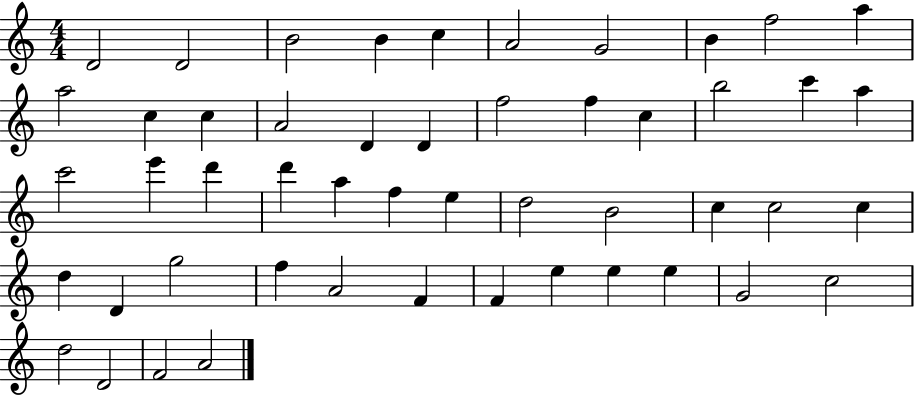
D4/h D4/h B4/h B4/q C5/q A4/h G4/h B4/q F5/h A5/q A5/h C5/q C5/q A4/h D4/q D4/q F5/h F5/q C5/q B5/h C6/q A5/q C6/h E6/q D6/q D6/q A5/q F5/q E5/q D5/h B4/h C5/q C5/h C5/q D5/q D4/q G5/h F5/q A4/h F4/q F4/q E5/q E5/q E5/q G4/h C5/h D5/h D4/h F4/h A4/h